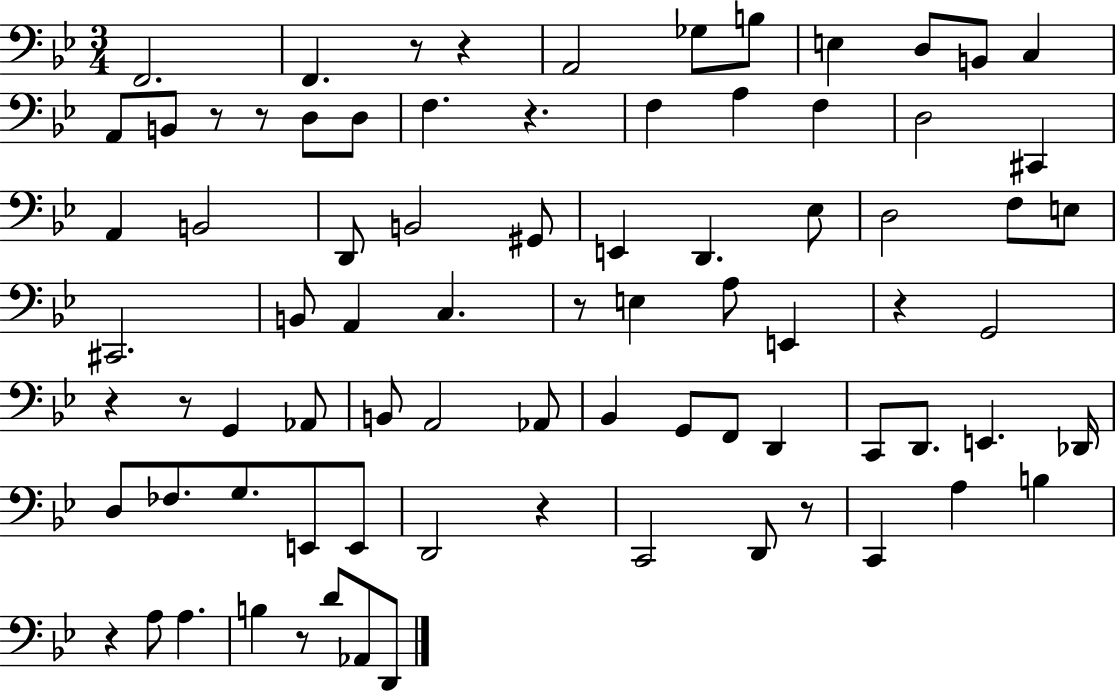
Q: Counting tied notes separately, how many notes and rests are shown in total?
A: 81